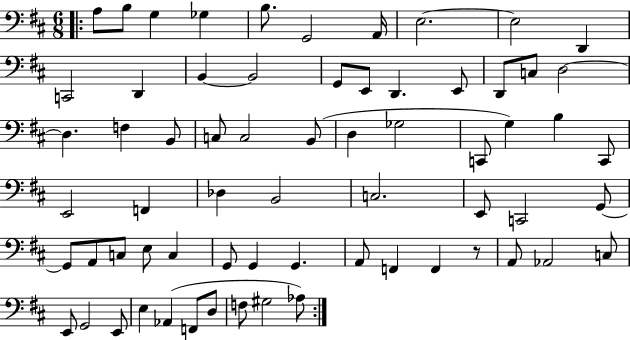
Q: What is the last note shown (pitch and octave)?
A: Ab3